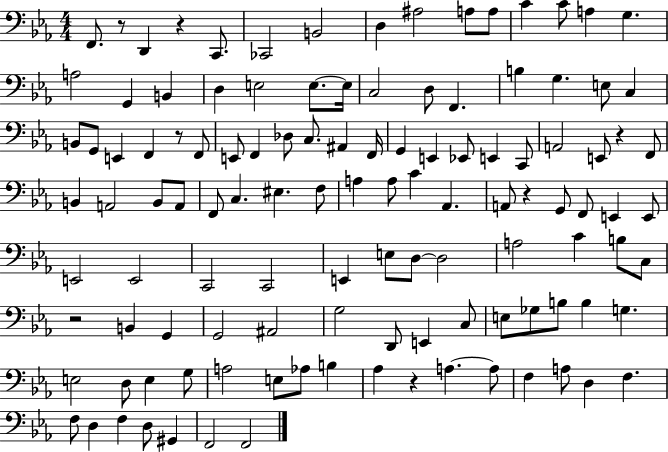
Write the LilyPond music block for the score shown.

{
  \clef bass
  \numericTimeSignature
  \time 4/4
  \key ees \major
  f,8. r8 d,4 r4 c,8. | ces,2 b,2 | d4 ais2 a8 a8 | c'4 c'8 a4 g4. | \break a2 g,4 b,4 | d4 e2 e8.~ e16 | c2 d8 f,4. | b4 g4. e8 c4 | \break b,8 g,8 e,4 f,4 r8 f,8 | e,8 f,4 des8 c8. ais,4 f,16 | g,4 e,4 ees,8 e,4 c,8 | a,2 e,8 r4 f,8 | \break b,4 a,2 b,8 a,8 | f,8 c4. eis4. f8 | a4 a8 c'4 aes,4. | a,8 r4 g,8 f,8 e,4 e,8 | \break e,2 e,2 | c,2 c,2 | e,4 e8 d8~ d2 | a2 c'4 b8 c8 | \break r2 b,4 g,4 | g,2 ais,2 | g2 d,8 e,4 c8 | e8 ges8 b8 b4 g4. | \break e2 d8 e4 g8 | a2 e8 aes8 b4 | aes4 r4 a4.~ a8 | f4 a8 d4 f4. | \break f8 d4 f4 d8 gis,4 | f,2 f,2 | \bar "|."
}